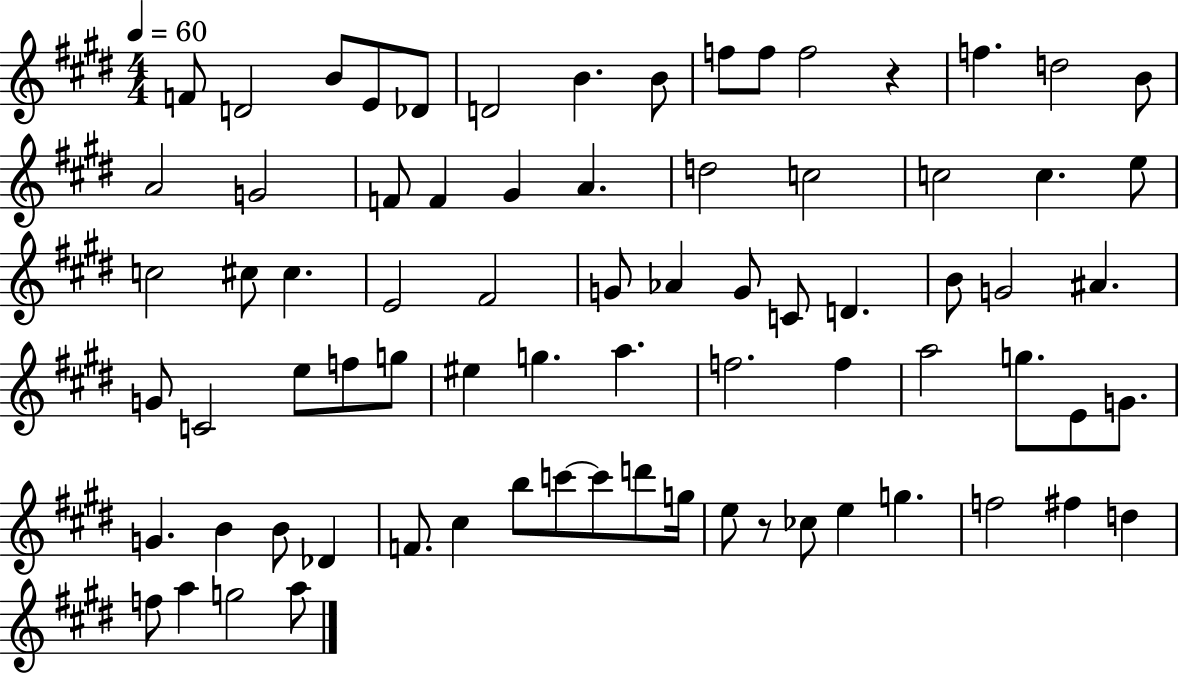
F4/e D4/h B4/e E4/e Db4/e D4/h B4/q. B4/e F5/e F5/e F5/h R/q F5/q. D5/h B4/e A4/h G4/h F4/e F4/q G#4/q A4/q. D5/h C5/h C5/h C5/q. E5/e C5/h C#5/e C#5/q. E4/h F#4/h G4/e Ab4/q G4/e C4/e D4/q. B4/e G4/h A#4/q. G4/e C4/h E5/e F5/e G5/e E#5/q G5/q. A5/q. F5/h. F5/q A5/h G5/e. E4/e G4/e. G4/q. B4/q B4/e Db4/q F4/e. C#5/q B5/e C6/e C6/e D6/e G5/s E5/e R/e Cb5/e E5/q G5/q. F5/h F#5/q D5/q F5/e A5/q G5/h A5/e